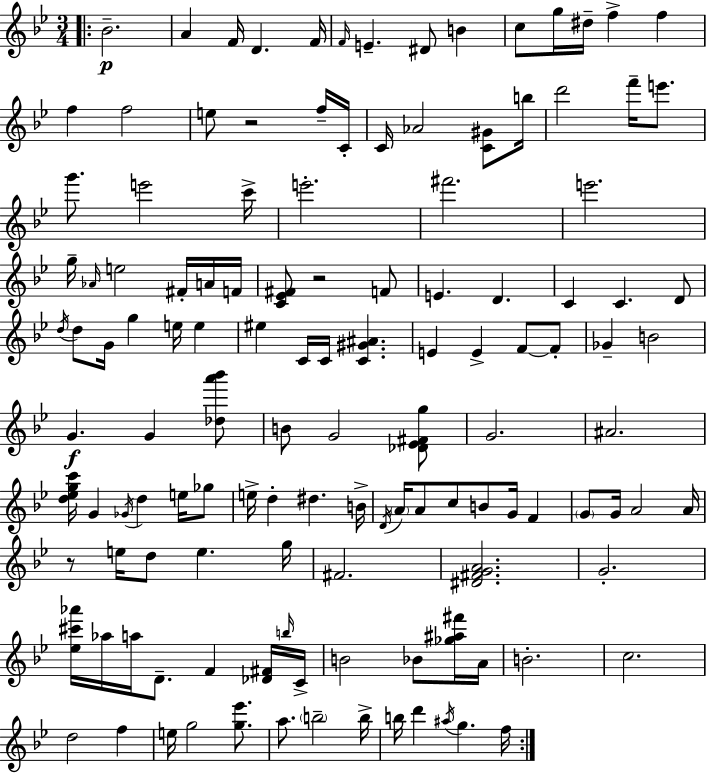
X:1
T:
M:3/4
L:1/8
K:Gm
|: !p!!tenuto!B6 | A2 F/2 D3 F/2 | {F/2} !tenuto!=E3 ^D =B2 | c g/2 !tenuto!^d/2 !accent!f2 f2 |
f2 f4 | =e z4 !tenuto!f/2 .C/2 | C/2 _A4 [C^G] =b/2 | d'4 !tenuto!f'/2 =e'3/2 |
g'3/2 =e'4 !accent!c'/2 | .=e'6 | ^f'6 | =e'6 |
!tenuto!g/2 {_A/2} =e4 .^F/2 =A/2 =F/2 | [CE^F] z4 =F | =E3 D3 | C2 C3 D |
{/d/2} d G/2 g2 =e/2 =e2 | ^e2 C/2 C/2 [C^G^A]3 | =E2 !accent!=E2 F- .F | !tenuto!_G2 =B4 |
!f!G3 G2 [_da'b'] | =B G4 [_DE^Fg] | G6 | ^A6 |
[degc']/2 G2 {/_G/2} d2 =e/2 _g | !accent!=e/2 .d2 ^d3 !accent!=B/2 | {/D/2} A/2 A c =B G/2 F2 | G G/2 A4 A/2 |
z =e/2 d =e3 g/2 | ^F6 | [^D^FGA]6 | .G6 |
[e^c'_a']/2 _a/2 =a/2 !tenuto!D3/2 F2 [_D^F]/2 {=b/2} !accent!=C/2 | =B4 _B [_g^a^f']/2 =A/2 | .=B6 | c6 |
d4 f2 | =e/2 g4 [g_e']3/2 | a3/2 !tenuto!=b4 !accent!=b/2 | =b/2 d'2 {/^a/2} g3 f/2 :|